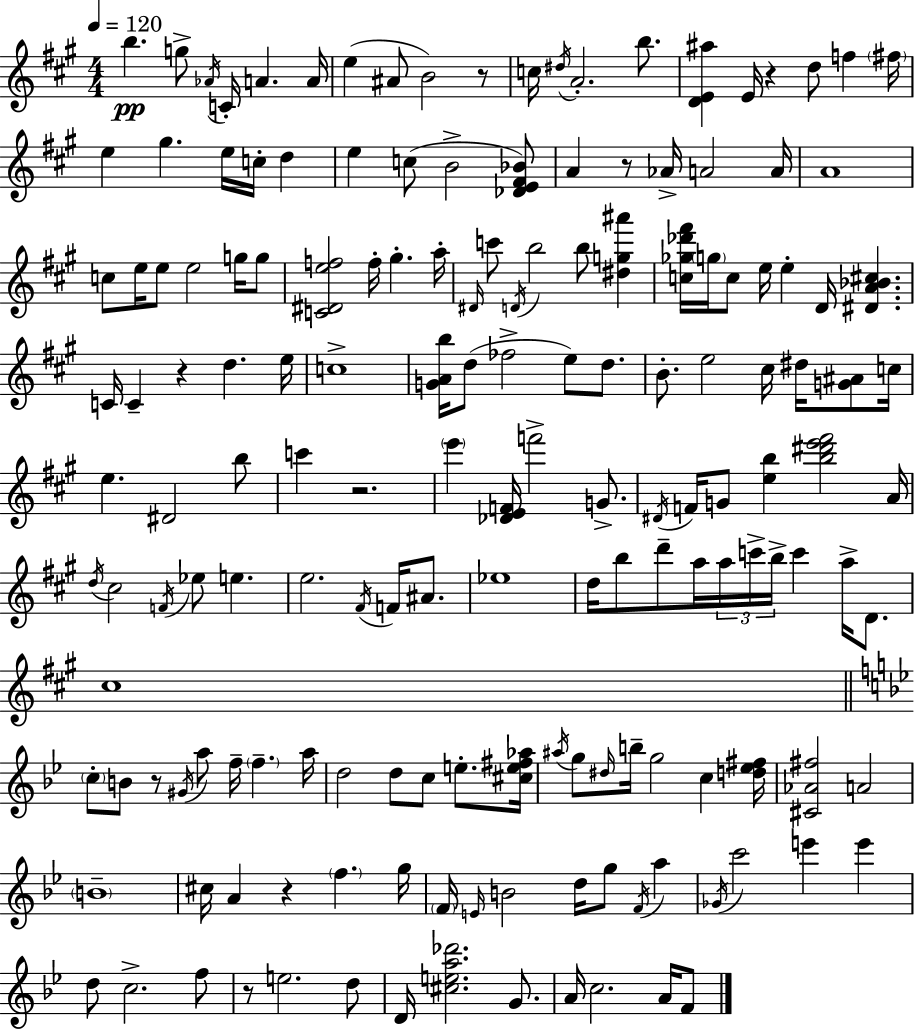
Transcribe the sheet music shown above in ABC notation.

X:1
T:
M:4/4
L:1/8
Q:1/4=120
K:A
!pp!b3 !accent!=g {/_A/2} .=C/2 =A3 =A/2 | (e2 ^A B4) z | =c/2 {/^d/2} .A6 b3/2 | [DE^a]2 E/2 z2 d =f2 ^f/2 |
e2 g3 e/2 .=c/2 d2 | e2 (=c !accent!B4 [_DEF_B]) | A2 z !accent!_A/2 =A4 =A/2 | A8 |
=c e/2 e e4 =g/2 =g | [=C^De=f]4 .=f/2 .g3 .a/2 | {^D/2} =c' {/=D/2} b4 b [^d=g^a']2 | [=c_g_d'f']/2 =g/2 =c e/2 .e2 =D/2 [^DA_B^c]3 |
=C/2 !tenuto!=C2 z2 d3 e/2 | !accent!=c8 | [=GAb]/2 (d !accent!_f4 e) d3/2 | .B3/2 e4 c/2 ^d/2 [=G^A] =c/2 |
e3 ^D4 b | =c'2 z6 | e'2 [_DE=F]/2 !accent!=f'4 !accent!=G3/2 | {/^D/2} =F/2 =G [eb]2 [b^d'e'^f']4 A/2 |
{/d/2} c4 {/=F/2} _e =e3 | e6 {/F/2} =F/2 ^A3/2 | _e8 | d/2 b !tenuto!d' a/2 (3a/2 !accent!=c'/2 !accent!b/2 =c'2 !accent!a/2 D3/2 |
c8 ||
K:Bb
.c =B z {/^G/2} a !tenuto!f/2 !tenuto!f3 a/2 | d4 d c .=e3/2 [^c=e^f_a]/2 | {/^a/2} g {^d/2} !tenuto!=b/2 g4 c2 [=de^f]/2 | [^C_A^f]4 =A4 |
!tenuto!=B8 | ^c/2 A2 z2 f3 g/2 | F/2 {=E/2} =B4 d/2 g {/F/2} a2 | {/_G/2} c'4 =e'2 =e'2 |
d !accent!c6 f | z =e6 d | D/2 [^c=ea_d']6 G3/2 | A/2 c6 A/2 F |]